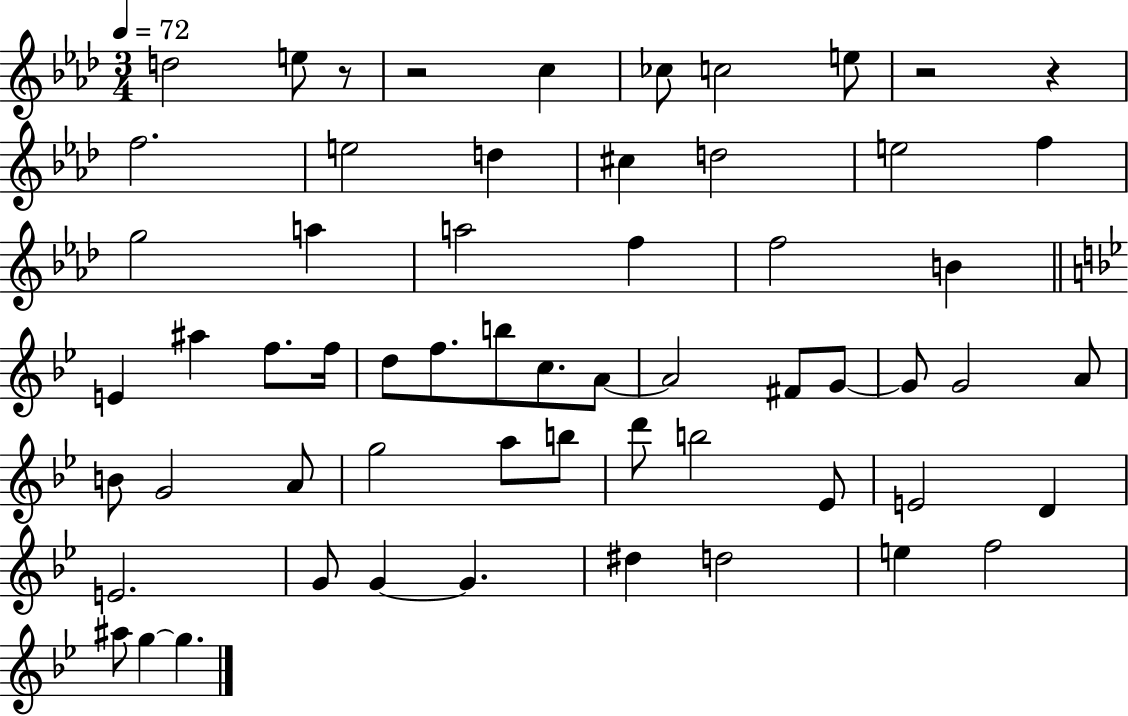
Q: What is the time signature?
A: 3/4